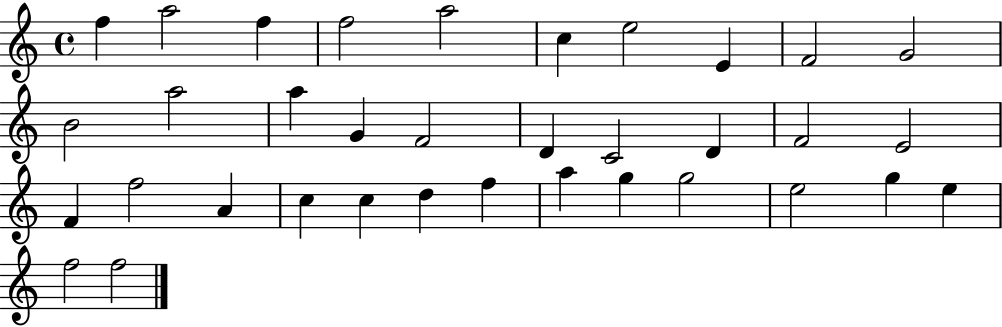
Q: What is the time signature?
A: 4/4